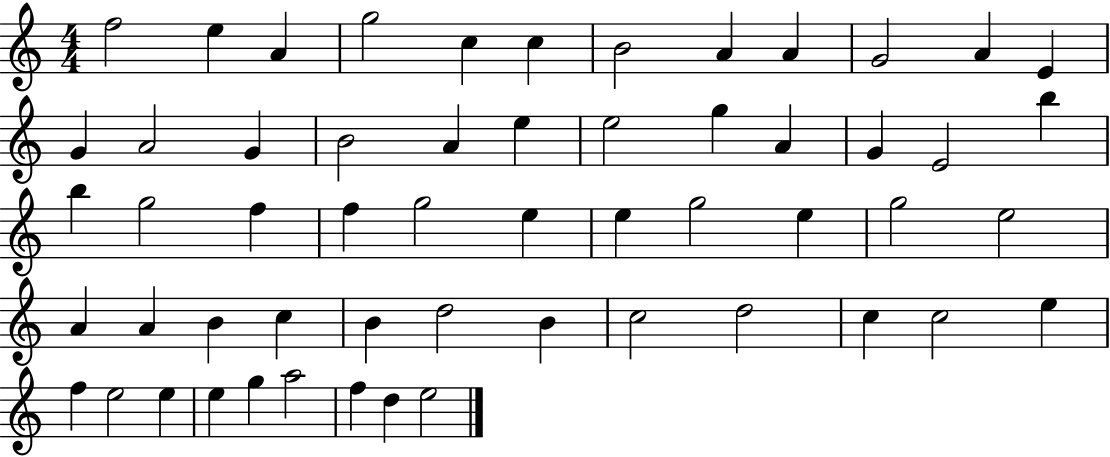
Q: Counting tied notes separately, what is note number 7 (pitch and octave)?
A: B4